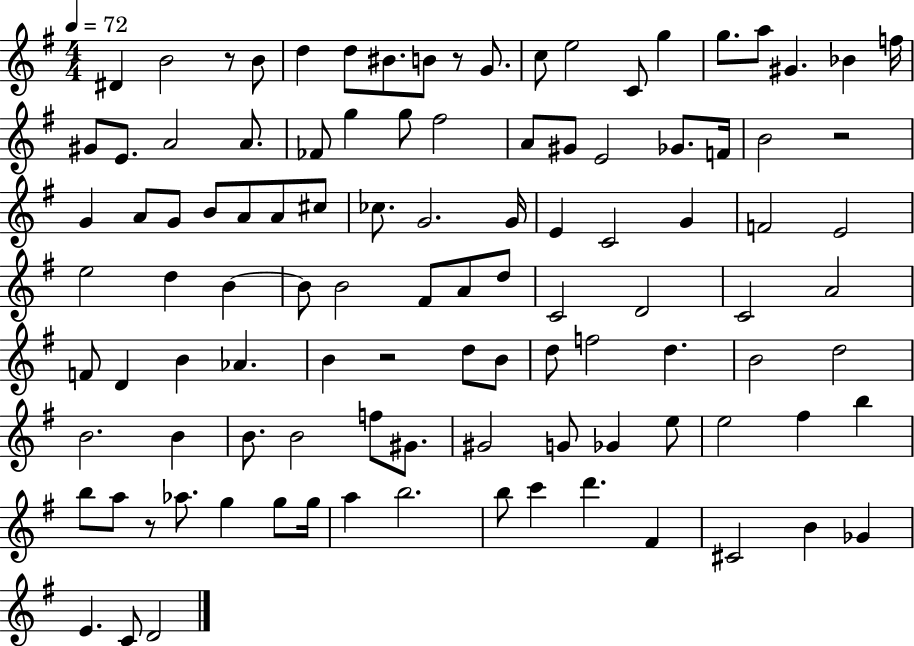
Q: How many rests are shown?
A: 5